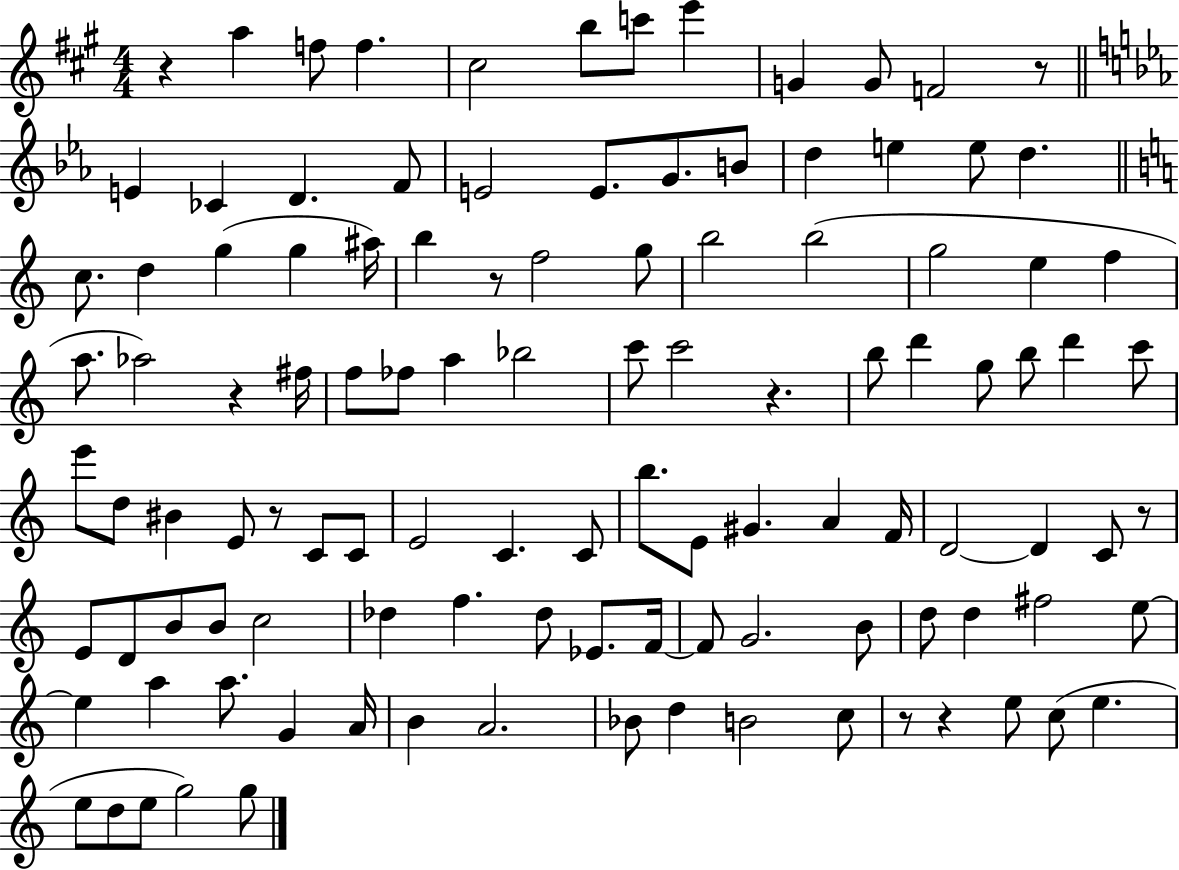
R/q A5/q F5/e F5/q. C#5/h B5/e C6/e E6/q G4/q G4/e F4/h R/e E4/q Cb4/q D4/q. F4/e E4/h E4/e. G4/e. B4/e D5/q E5/q E5/e D5/q. C5/e. D5/q G5/q G5/q A#5/s B5/q R/e F5/h G5/e B5/h B5/h G5/h E5/q F5/q A5/e. Ab5/h R/q F#5/s F5/e Fb5/e A5/q Bb5/h C6/e C6/h R/q. B5/e D6/q G5/e B5/e D6/q C6/e E6/e D5/e B#4/q E4/e R/e C4/e C4/e E4/h C4/q. C4/e B5/e. E4/e G#4/q. A4/q F4/s D4/h D4/q C4/e R/e E4/e D4/e B4/e B4/e C5/h Db5/q F5/q. Db5/e Eb4/e. F4/s F4/e G4/h. B4/e D5/e D5/q F#5/h E5/e E5/q A5/q A5/e. G4/q A4/s B4/q A4/h. Bb4/e D5/q B4/h C5/e R/e R/q E5/e C5/e E5/q. E5/e D5/e E5/e G5/h G5/e